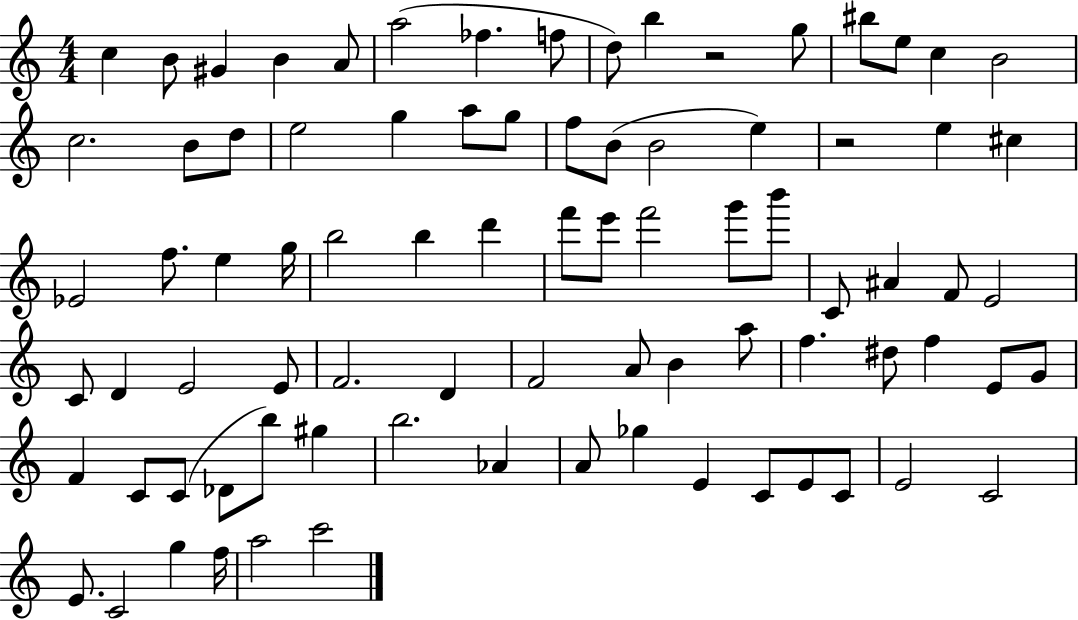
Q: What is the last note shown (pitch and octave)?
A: C6